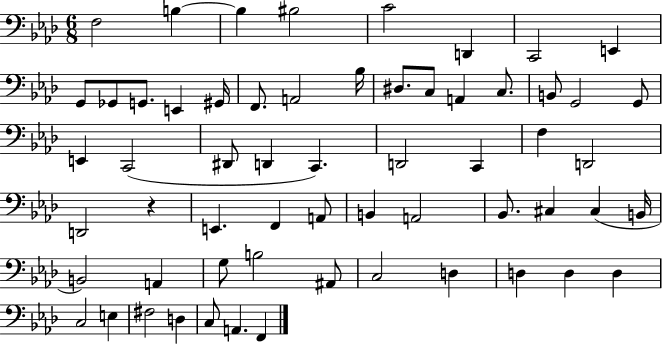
F3/h B3/q B3/q B#3/h C4/h D2/q C2/h E2/q G2/e Gb2/e G2/e. E2/q G#2/s F2/e. A2/h Bb3/s D#3/e. C3/e A2/q C3/e. B2/e G2/h G2/e E2/q C2/h D#2/e D2/q C2/q. D2/h C2/q F3/q D2/h D2/h R/q E2/q. F2/q A2/e B2/q A2/h Bb2/e. C#3/q C#3/q B2/s B2/h A2/q G3/e B3/h A#2/e C3/h D3/q D3/q D3/q D3/q C3/h E3/q F#3/h D3/q C3/e A2/q. F2/q